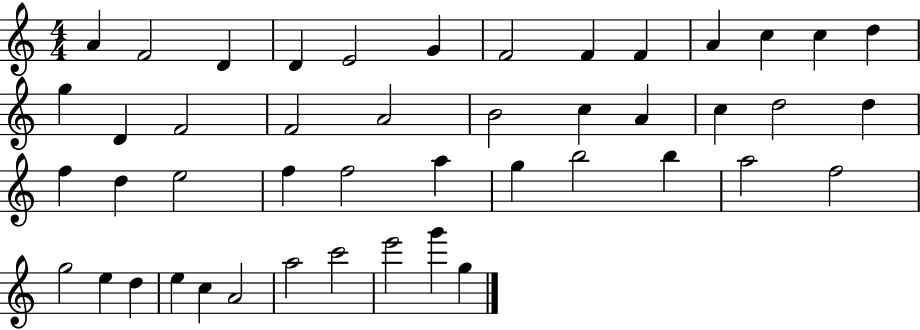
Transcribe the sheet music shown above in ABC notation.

X:1
T:
M:4/4
L:1/8
K:C
A2 F4 D2 | D2 E4 G2 | F4 F2 F2 | A2 c2 c2 d2 |
g2 D2 F4 | F4 A4 | B4 c2 A2 | c2 d4 d2 |
f2 d2 e4 | f2 f4 a2 | g2 b4 b2 | a4 f4 |
g4 e2 d2 | e2 c2 A4 | a4 c'4 | e'4 g'2 g2 |]